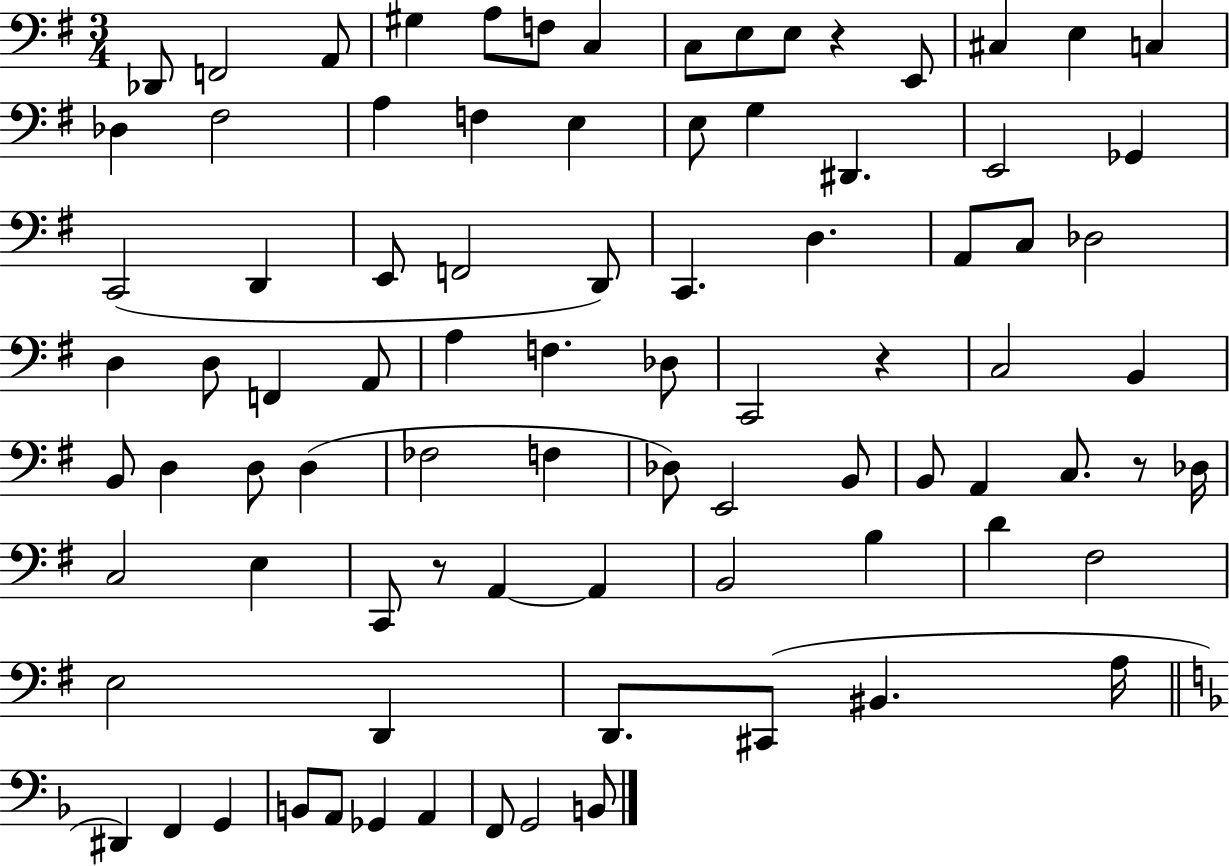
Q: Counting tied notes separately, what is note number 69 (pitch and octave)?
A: D2